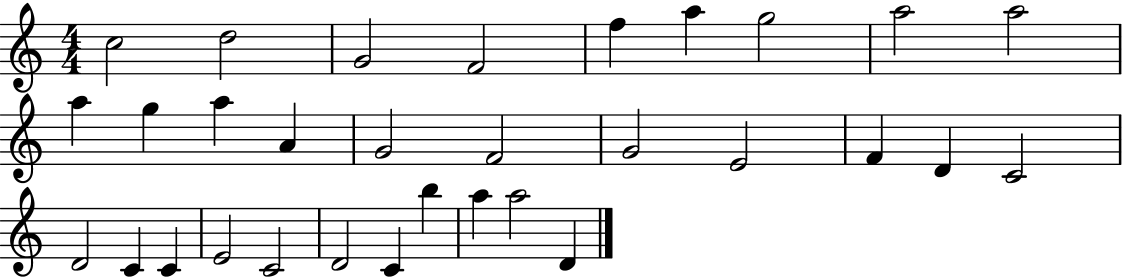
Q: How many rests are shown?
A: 0